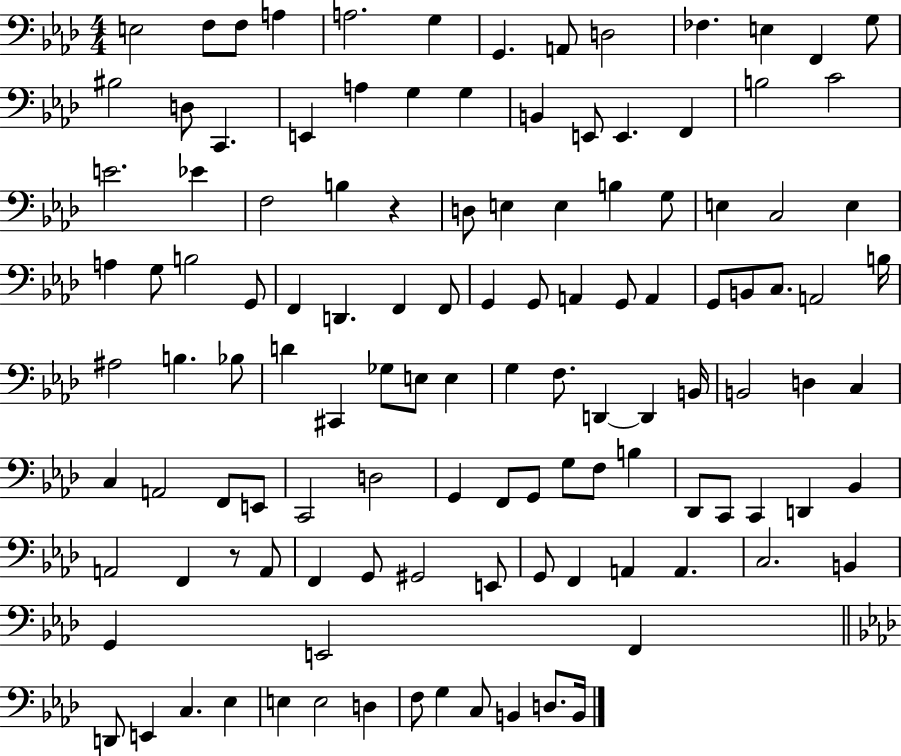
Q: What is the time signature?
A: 4/4